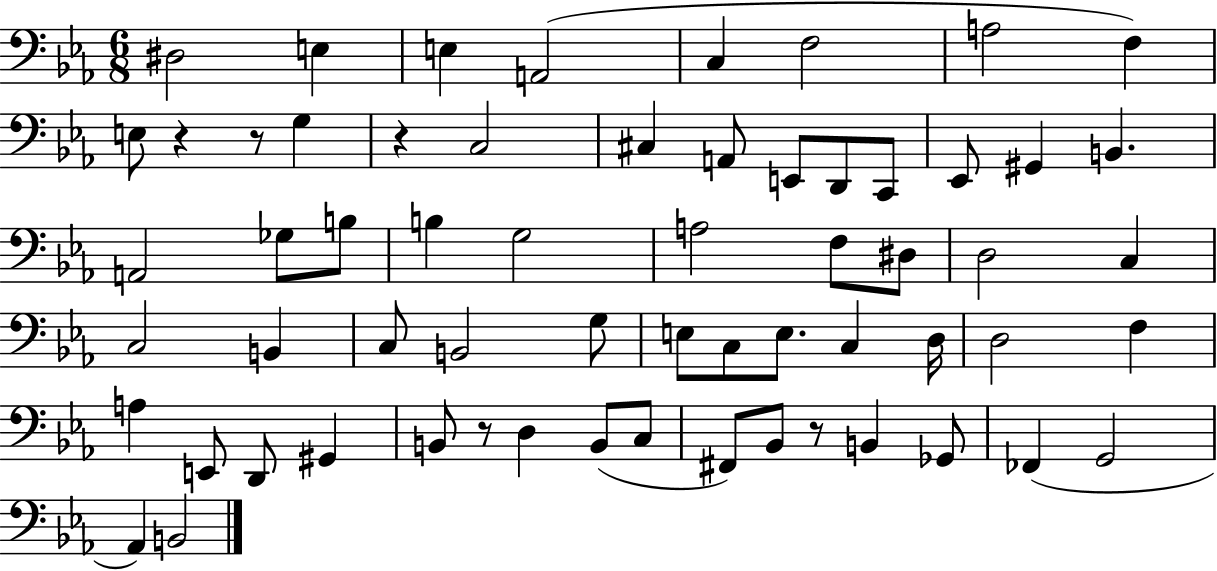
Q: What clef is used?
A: bass